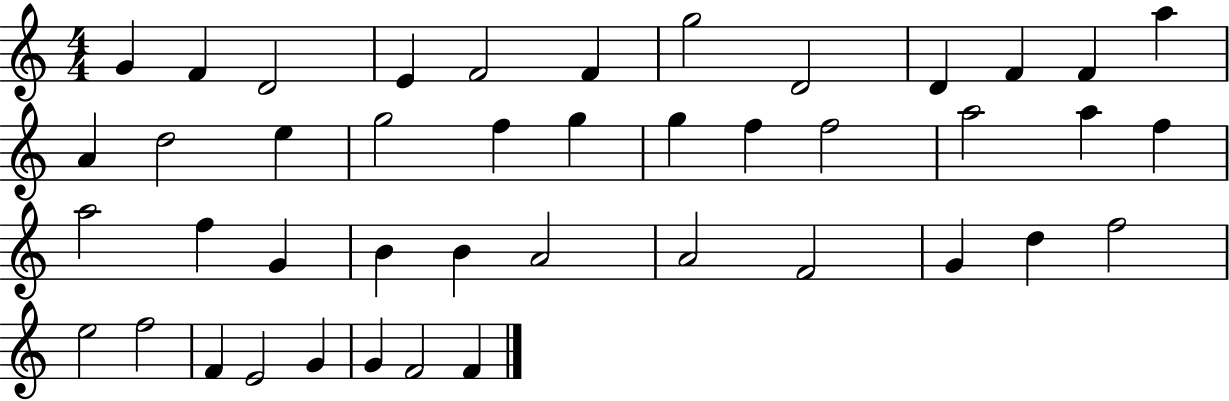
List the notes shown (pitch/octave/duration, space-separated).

G4/q F4/q D4/h E4/q F4/h F4/q G5/h D4/h D4/q F4/q F4/q A5/q A4/q D5/h E5/q G5/h F5/q G5/q G5/q F5/q F5/h A5/h A5/q F5/q A5/h F5/q G4/q B4/q B4/q A4/h A4/h F4/h G4/q D5/q F5/h E5/h F5/h F4/q E4/h G4/q G4/q F4/h F4/q